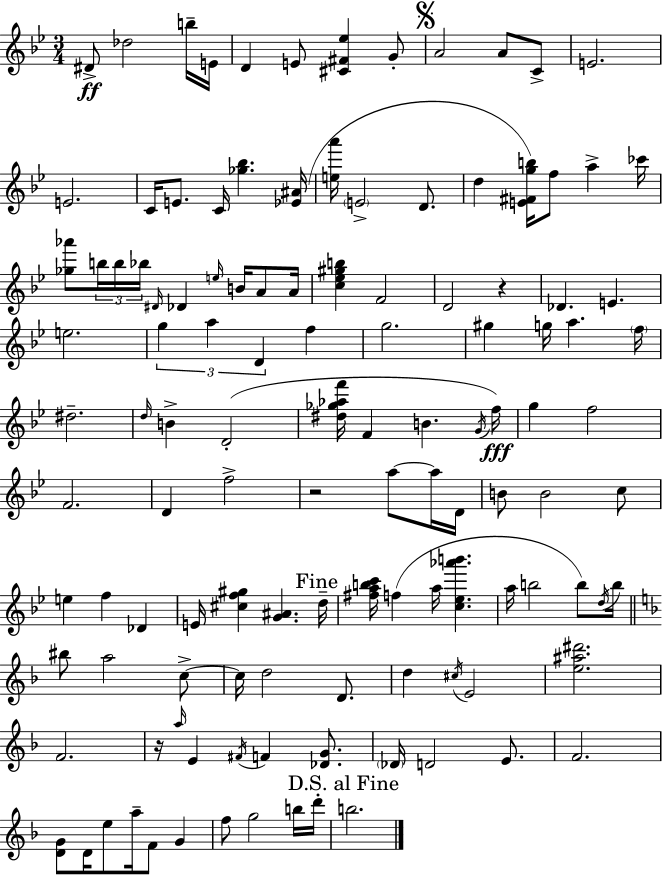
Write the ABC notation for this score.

X:1
T:
M:3/4
L:1/8
K:Bb
!ff!!accent!^D _d4 !tenuto!=b/2 =E/2 | D2 =E [^C^F_e]2 .G !segno!| A4 A !accent!C | =E6 |
=E6 | C/2 =E3/2 C/2 [_gb]3 ([_E^A]/2 | [=ea']/2 !accent!=E4 D3/2 | d2 [=E^Fg=b]/2) =f !accent!a2 _c'/2 |
[_g_a'] (3=b/2 =b/2 _b/2 {^D/2} _D2 {=e/2} =B/2 =A =A/2 | [ce^g=b]2 F4 | D4 z2 | _D3 =E3 |
=e6 | (3g2 a2 D2 f2 | g6 | ^g2 =g/2 a3 f/2 |
!tenuto!^d6 | {d/2} !accent!=B2 (.D4 | [^d_g_af']/2 F2 =B3 {/=G/2} !fff!f/2) | g2 f4 |
F6 | D2 !accent!f4 | z4 a- a/2 D/2 | =B =B4 c |
=e2 f2 _D2 | =E/2 [^cf^g]2 [=G^A]3 !tenuto!d/2 "^Fine"| [^fa=bc']/2 (=f2 a/2 [ce_a'=b']3 | a/2 =b4 =b) {/d/2} =b/2 ||
K:F
^b a4 !accent!c- | c/2 d4 D3/2 | d2 {/^c/2} E4 | [e^a^d']6 |
F6 | z/2 {a/2} E2 {/^F/2} =F2 [_DG]3/2 | _D/2 =D4 E3/2 | F6 |
[DG] D/2 e !tenuto!a/2 F G2 | f g4 =b/2 .d'/2 | =b6 "^D.S. al Fine"|]